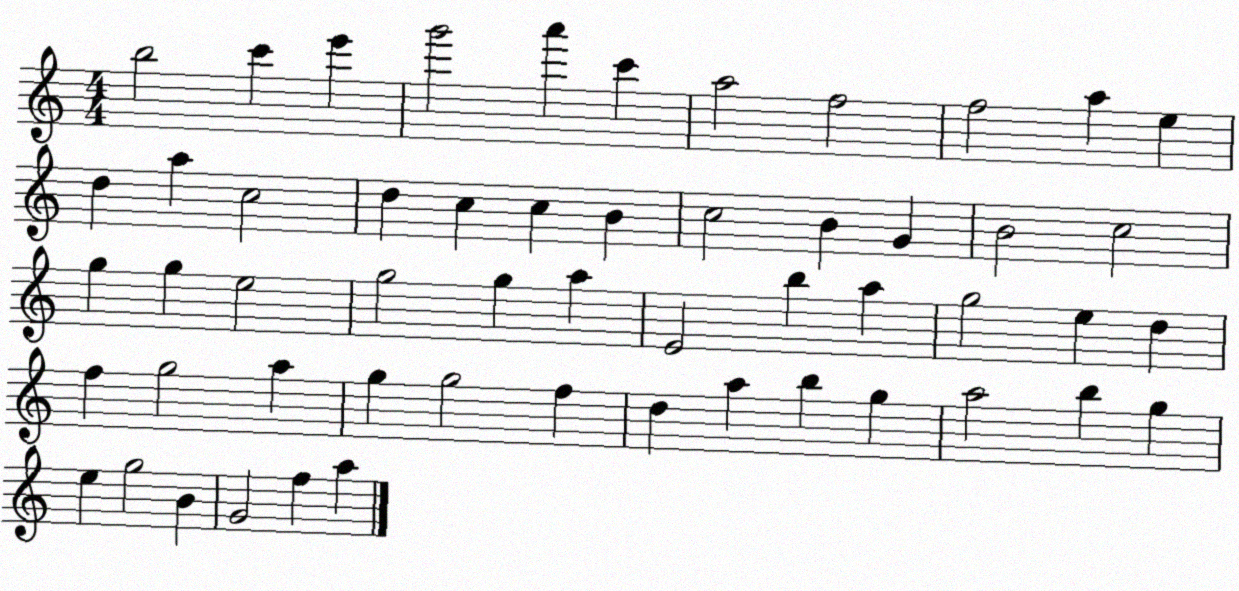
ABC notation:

X:1
T:
M:4/4
L:1/8
K:C
b4 c'2 e'2 | g'4 a'2 c'2 | a4 f4 | f4 a2 e2 |
d2 a2 c4 | d2 c2 c2 B2 | c4 B2 G2 | B4 c4 |
g2 g2 e4 | g4 g2 a2 | E4 b2 a2 | g4 e2 d2 |
f2 g4 a2 | g2 g4 f2 | d2 a2 b2 g2 | a4 b2 g2 |
e2 g4 B2 | G4 f2 a2 |]